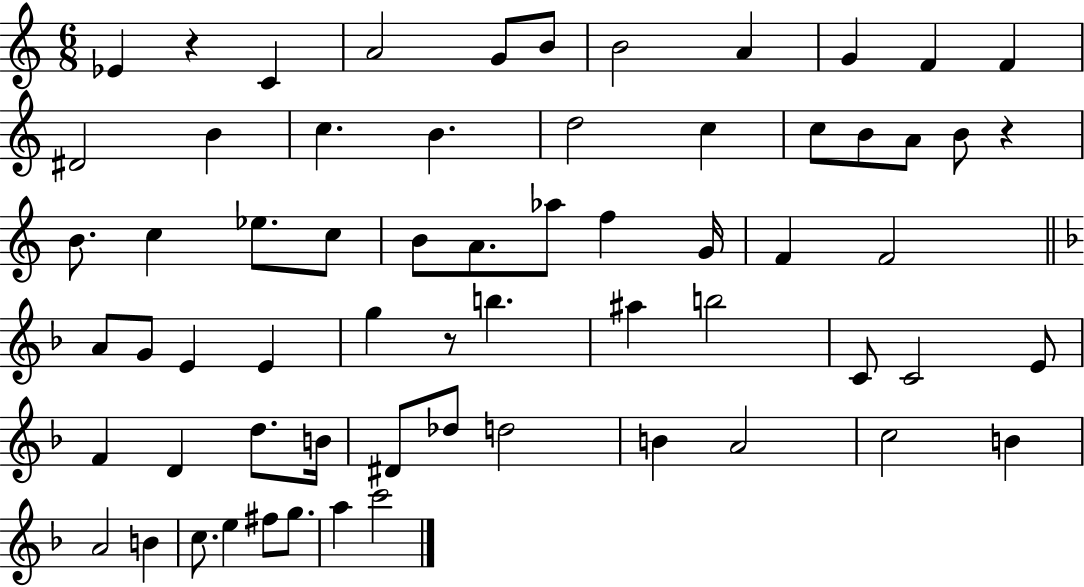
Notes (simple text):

Eb4/q R/q C4/q A4/h G4/e B4/e B4/h A4/q G4/q F4/q F4/q D#4/h B4/q C5/q. B4/q. D5/h C5/q C5/e B4/e A4/e B4/e R/q B4/e. C5/q Eb5/e. C5/e B4/e A4/e. Ab5/e F5/q G4/s F4/q F4/h A4/e G4/e E4/q E4/q G5/q R/e B5/q. A#5/q B5/h C4/e C4/h E4/e F4/q D4/q D5/e. B4/s D#4/e Db5/e D5/h B4/q A4/h C5/h B4/q A4/h B4/q C5/e. E5/q F#5/e G5/e. A5/q C6/h